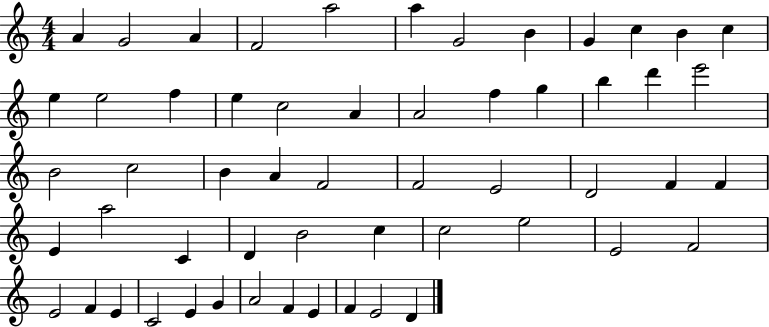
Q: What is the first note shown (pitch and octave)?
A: A4